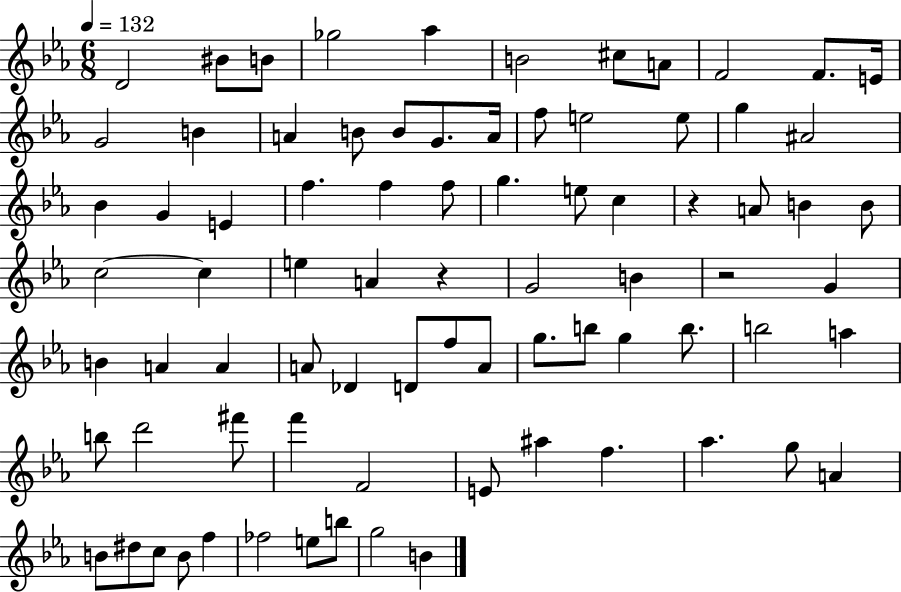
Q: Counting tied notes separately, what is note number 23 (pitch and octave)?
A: A#4